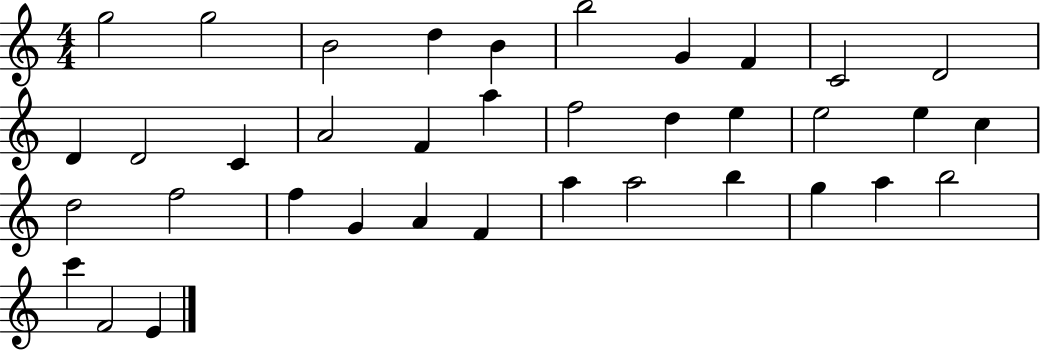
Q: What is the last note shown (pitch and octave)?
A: E4